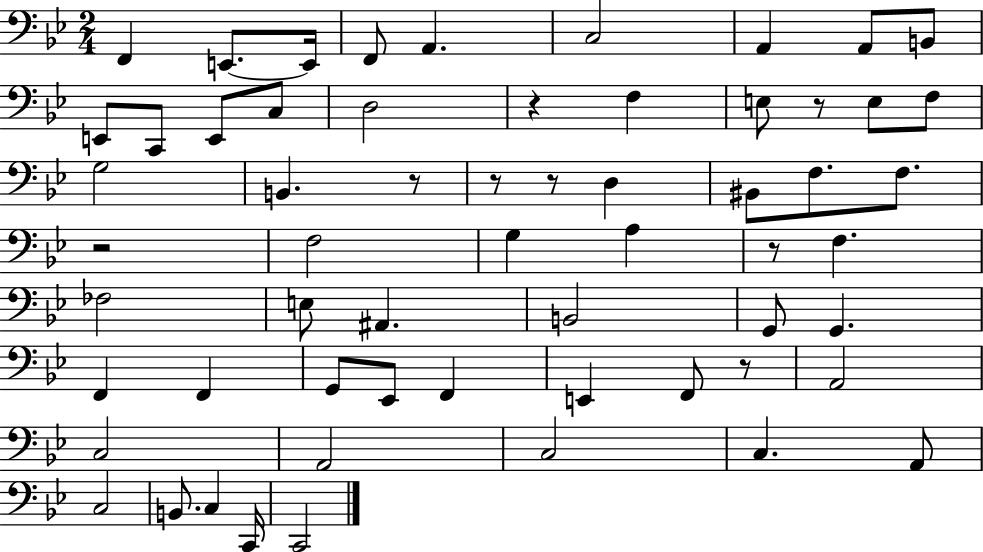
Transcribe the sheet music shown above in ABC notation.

X:1
T:
M:2/4
L:1/8
K:Bb clef=bass
F,,2 =E,,3/2- =E,,/2 | F,, A,,3 | C,4 | A,,2 A,, =B,, |
=E,, C,, =E,, C, | D,4 | z2 F,2 | =E, z =E, F, |
G,4 | =B,,3 z | z z D,2 | ^B,, F,3/2 F,3/2 |
z4 | F,4 | G,2 A,2 | z F,3 |
_F,4 | =E, ^A,,3 | =B,,4 | G,, G,,3 |
F,,2 F,,2 | G,, E,, F,,2 | =E,,2 F,, z | A,,4 |
C,4 | A,,4 | C,4 | C,3 A,, |
C,4 | =B,,3/2 C,2 C,,/2 | C,,4 |]